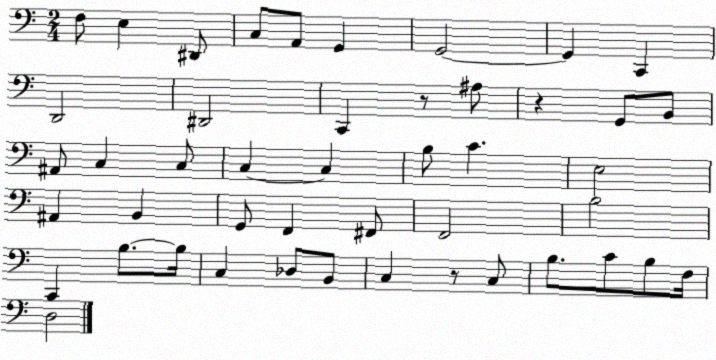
X:1
T:
M:2/4
L:1/8
K:C clef=bass
F, E,2 ^D,, | C, A,, G,,2 | G,,4- | G,,2 C,,2 |
D,,4 | ^D,,4 | C,,2 z ^A, | z2 G,, B,, |
^A,, C,2 C, | C,2- C,2 | B, C3 | E,4 |
^A,,2 B,,2 | G,, F,,2 ^F,, | F,,4 | B,4 |
C,,2 B,3/2- B,/2 | C,2 _D, B,, | C,2 z C, | B,3/2 C B, F,/2 |
D,4 |]